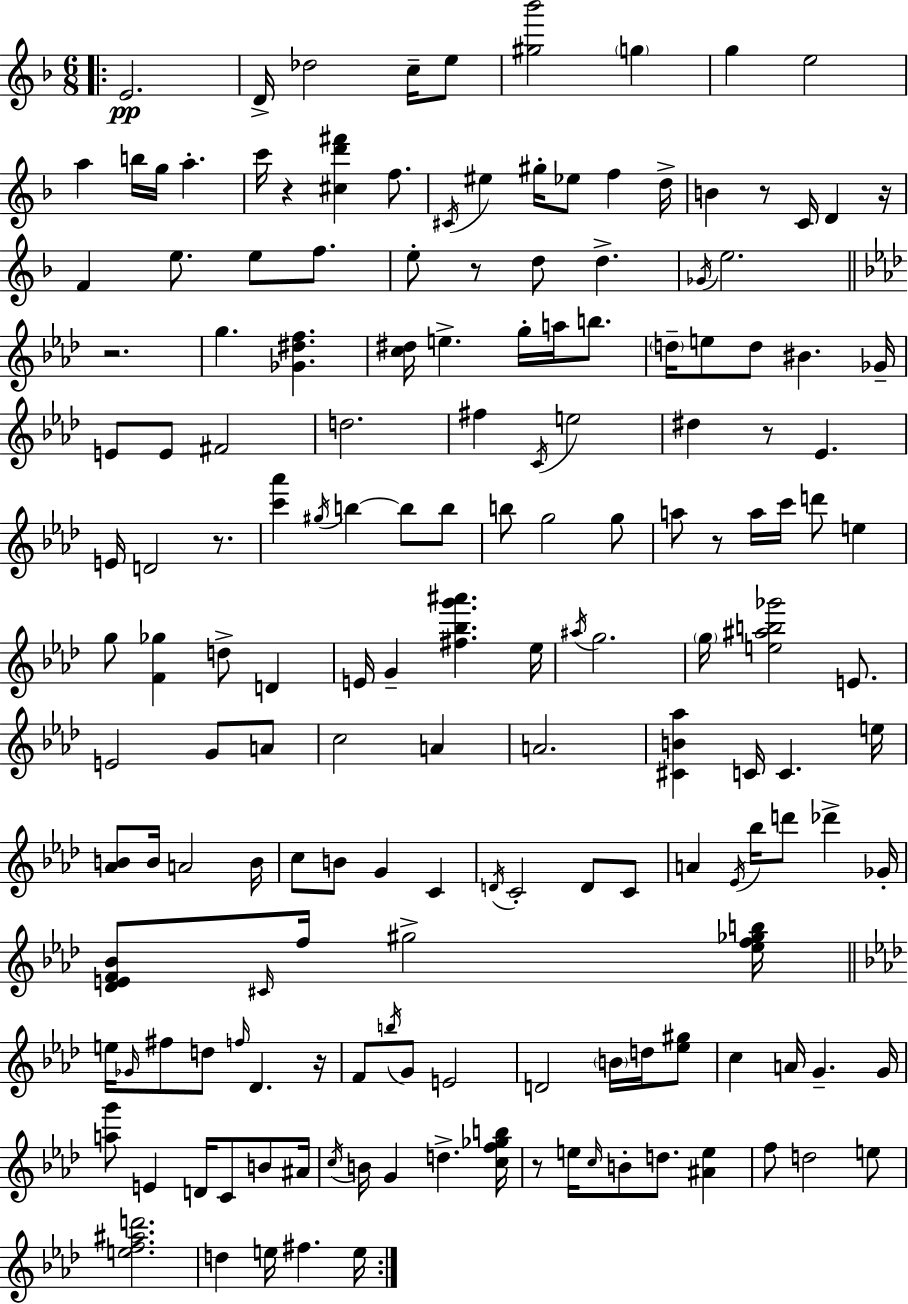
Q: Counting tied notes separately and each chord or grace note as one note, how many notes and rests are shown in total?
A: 168